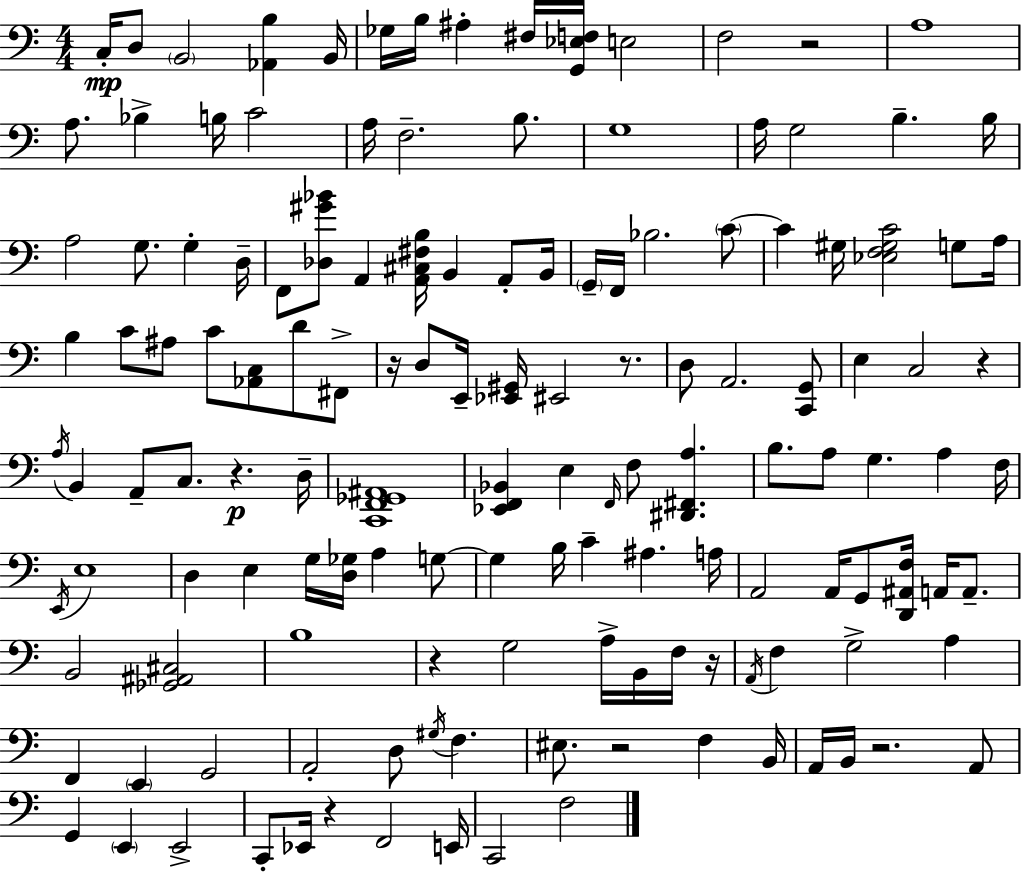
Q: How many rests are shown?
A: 10